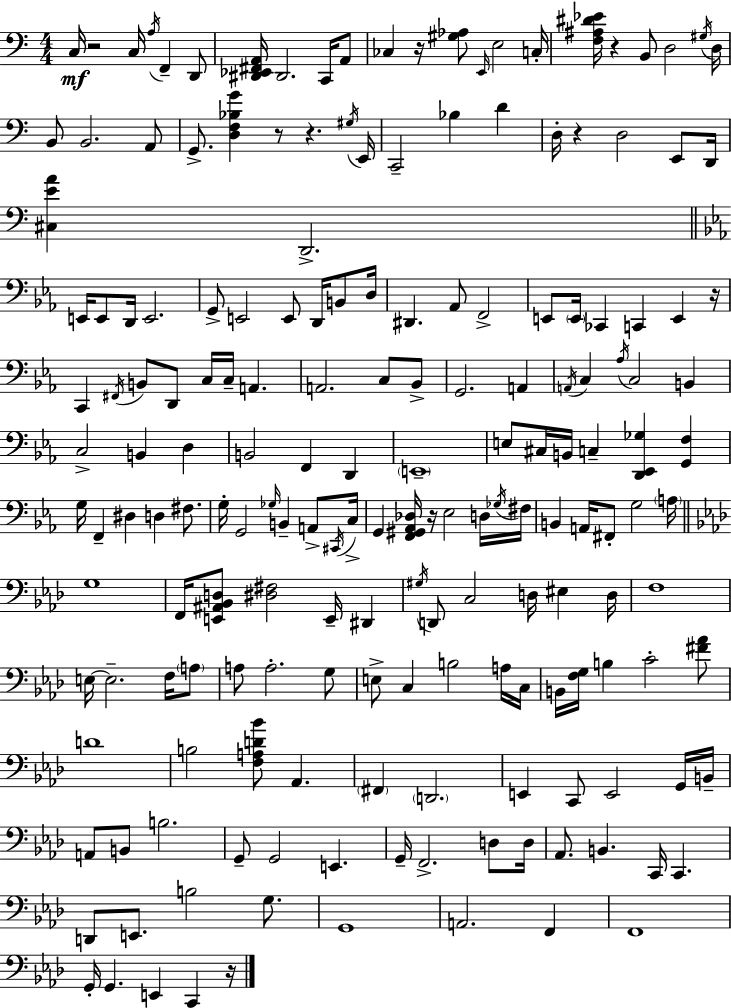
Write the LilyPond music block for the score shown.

{
  \clef bass
  \numericTimeSignature
  \time 4/4
  \key c \major
  c16\mf r2 c16 \acciaccatura { a16 } f,4-- d,8 | <dis, ees, fis, a,>16 dis,2. c,16 a,8 | ces4 r16 <gis aes>8 \grace { e,16 } e2 c16-. | <f ais dis' ees'>16 r4 b,8 d2 \acciaccatura { gis16 } d16 | \break b,8 b,2. a,8 | g,8.-> <d f bes g'>4 r8 r4. \acciaccatura { gis16 } e,16 | c,2-- bes4 d'4 | d16-. r4 d2 e,8 d,16 | \break <cis e' a'>4 d,2.-> | \bar "||" \break \key ees \major e,16 e,8 d,16 e,2. | g,8-> e,2 e,8 d,16 b,8 d16 | dis,4. aes,8 f,2-> | e,8 \parenthesize e,16 ces,4 c,4 e,4 r16 | \break c,4 \acciaccatura { fis,16 } b,8 d,8 c16 c16-- a,4. | a,2. c8 bes,8-> | g,2. a,4 | \acciaccatura { a,16 } c4 \acciaccatura { aes16 } c2 b,4 | \break c2-> b,4 d4 | b,2 f,4 d,4 | \parenthesize e,1-- | e8 cis16 b,16 c4-- <d, ees, ges>4 <g, f>4 | \break g16 f,4-- dis4 d4 fis8. | g16-. g,2 \grace { ges16 } b,4-- a,8-> \acciaccatura { cis,16 } c16-> | g,4 <f, gis, aes, des>16 r16 ees2 d16 \acciaccatura { ges16 } fis16 | b,4 a,16 fis,8-. g2 \parenthesize a16 | \break \bar "||" \break \key aes \major g1 | f,16 <e, ais, bes, d>8 <dis fis>2 e,16-- dis,4 | \acciaccatura { gis16 } d,8 c2 d16 eis4 d16 | f1 | \break e16~ e2.-- f16 \parenthesize a8 | a8 a2.-. g8 | e8-> c4 b2 a16 c16 | b,16 <f g>16 b4 c'2-. <fis' aes'>8 | \break d'1 | b2 <f a d' bes'>8 aes,4. | \parenthesize fis,4 \parenthesize d,2. | e,4 c,8 e,2 g,16 b,16-- | \break a,8 b,8 b2. | g,8-- g,2 e,4. | g,16-- f,2.-> d8 d16 | aes,8. b,4. c,16 c,4. | \break d,8 e,8. b2 g8. | g,1 | a,2. f,4 | f,1 | \break g,16-. g,4. e,4 c,4 r16 | \bar "|."
}